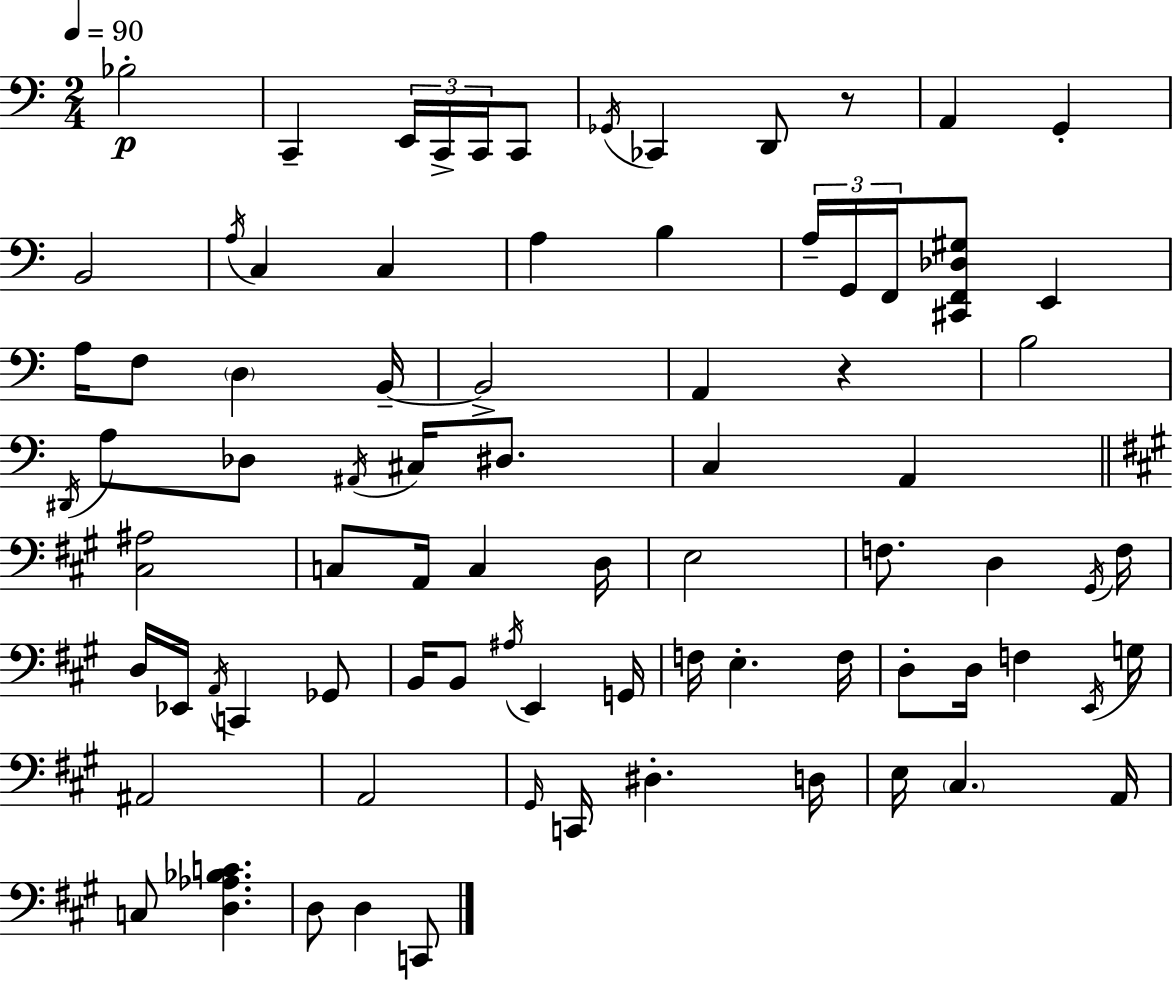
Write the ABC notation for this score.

X:1
T:
M:2/4
L:1/8
Q:1/4=90
K:Am clef=bass
!p!._B,4 | !tenuto!C,,2 (3E,,/2 !accent!C,,/2 C,,/2 C,, | {/_G,,/2} _C,,2 D,, z | A,,2 .G,,2 |
B,,4 | {/A,/2} C,2 C,2 | A,2 B,2 | (3!tenuto!A,/2 G,,/2 F,,/2 [^C,,F,,_D,^G,] E,,2 |
A,/2 F, D,2 !tenuto!B,,/2- | !accent!B,,4 | A,,2 z2 | B,4 |
{/^D,,/2} A, _D, {/^A,,/2} ^C,/2 ^D,3/2 | C,2 A,,2 ||
K:A clef=bass
[C,^A,]4 | =C, A,,/2 =C,2 D,/2 | E,4 | =F,3/2 D,2 {/G,,/2} =F,/2 |
D,/2 _E,,/2 {/A,,/2} =C,,2 _G,, | B,,/2 B,, {/^A,/2} E,,2 =G,,/2 | =F,/2 .E,3 =F,/2 | .D, D,/2 =F,2 {/E,,/2} =G,/2 |
^A,,4 | A,,4 | {G,,/2} =C,,/2 .^D,3 =D,/2 | E,/2 C,3 A,,/2 |
=C, [D,_A,_B,=C]3 | D, D,2 =C,, |]